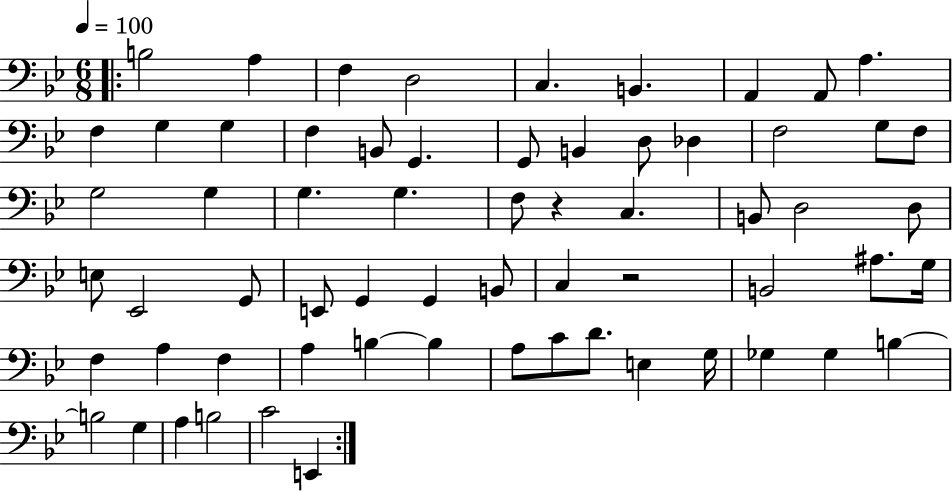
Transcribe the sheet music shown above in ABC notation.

X:1
T:
M:6/8
L:1/8
Q:1/4=100
K:Bb clef=bass
|: =B,4 A,2 | F,2 D,4 | C,3 =B,,3 | A,,2 A,, A,3 |
F,2 G,2 G,2 | F,2 =B,, G,,3 | G,, =B,,2 D, _D,2 | F,4 G, F, |
G,4 G,2 | G,3 G,3 | F, z2 C,3 | =B,, D,4 D, |
=E, _E,,4 G,, | =E,, G,,2 G,,2 =B,, | C,2 z4 | =B,,4 ^A,3/2 G,/2 |
F,2 A,2 F,2 | A,2 =B,2- =B,2 | A, C D3/2 =E,2 G,/2 | _G,2 _G,2 =B,2- |
=B,4 G,2 | A,2 =B,4 | C4 =E,,2 :|